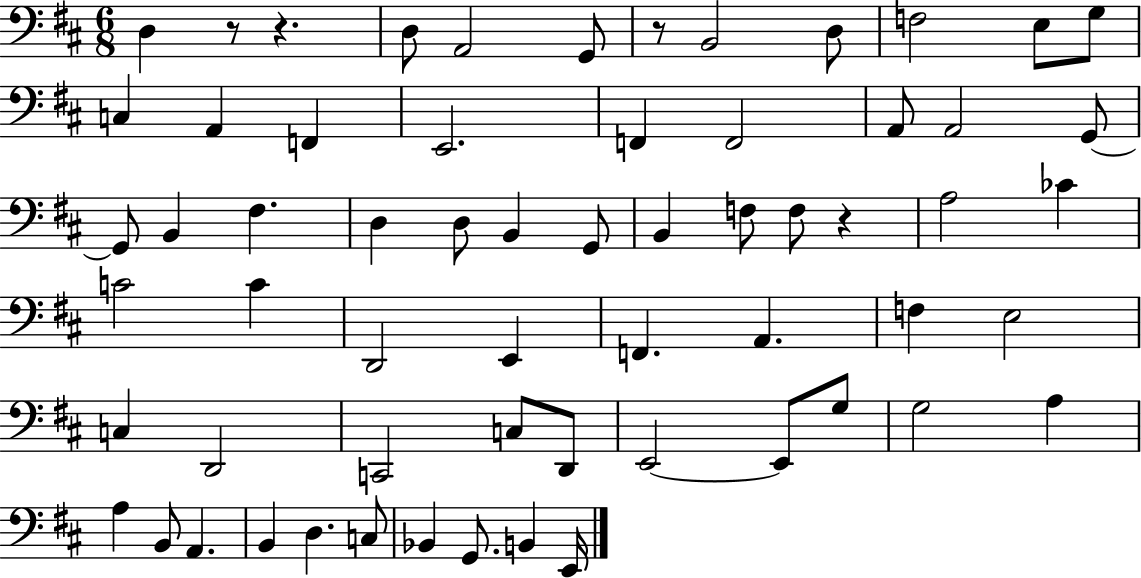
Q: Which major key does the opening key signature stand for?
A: D major